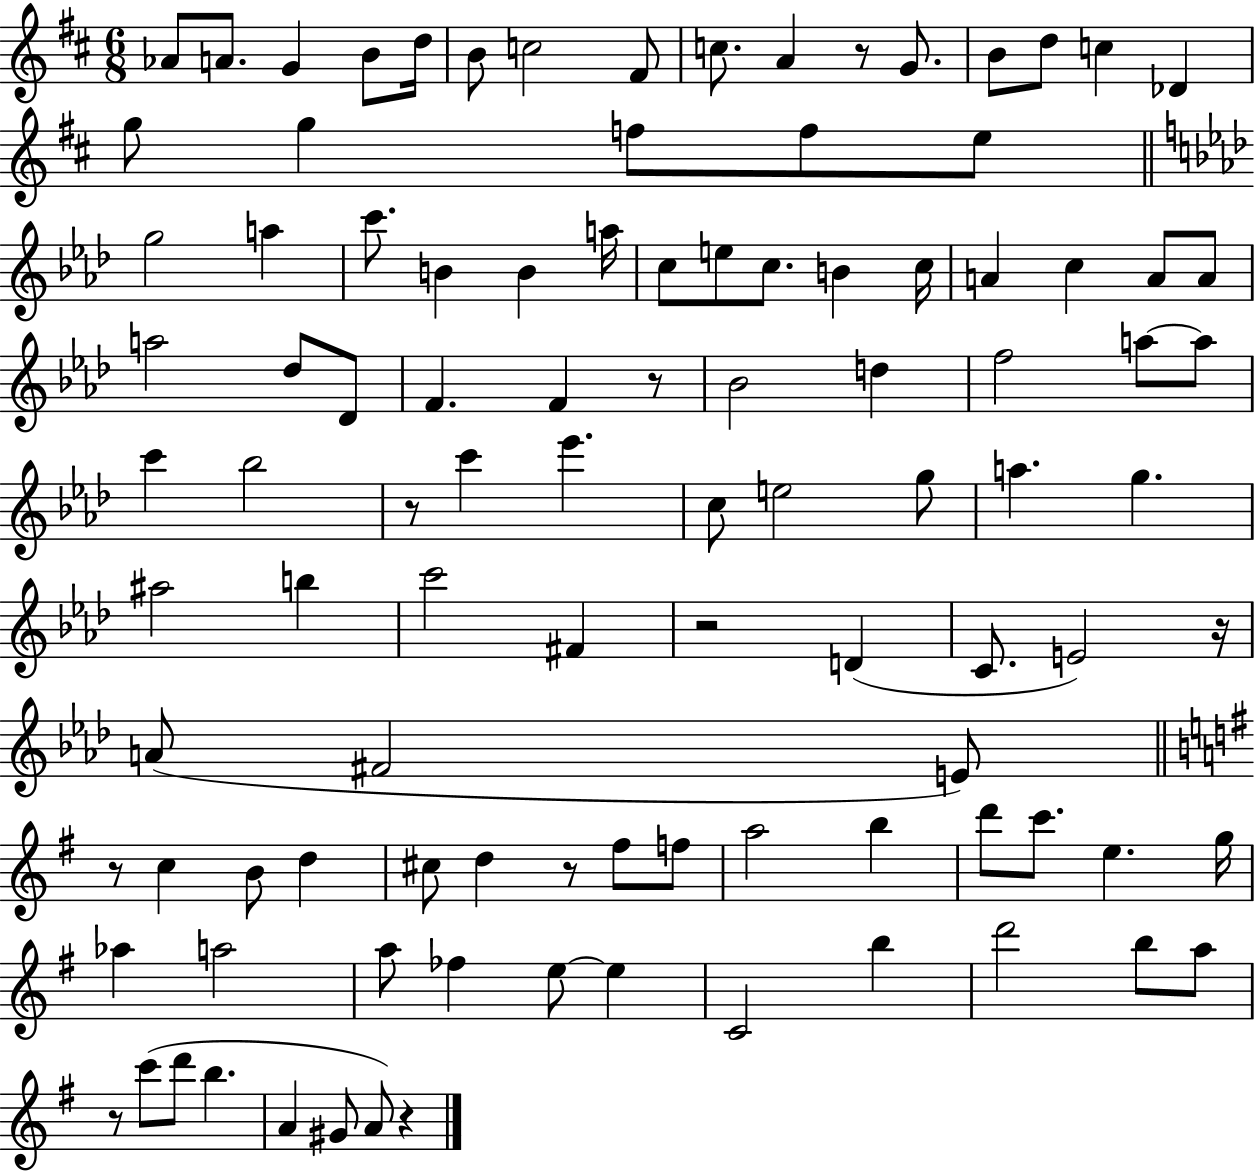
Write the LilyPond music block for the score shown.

{
  \clef treble
  \numericTimeSignature
  \time 6/8
  \key d \major
  aes'8 a'8. g'4 b'8 d''16 | b'8 c''2 fis'8 | c''8. a'4 r8 g'8. | b'8 d''8 c''4 des'4 | \break g''8 g''4 f''8 f''8 e''8 | \bar "||" \break \key f \minor g''2 a''4 | c'''8. b'4 b'4 a''16 | c''8 e''8 c''8. b'4 c''16 | a'4 c''4 a'8 a'8 | \break a''2 des''8 des'8 | f'4. f'4 r8 | bes'2 d''4 | f''2 a''8~ a''8 | \break c'''4 bes''2 | r8 c'''4 ees'''4. | c''8 e''2 g''8 | a''4. g''4. | \break ais''2 b''4 | c'''2 fis'4 | r2 d'4( | c'8. e'2) r16 | \break a'8( fis'2 e'8) | \bar "||" \break \key g \major r8 c''4 b'8 d''4 | cis''8 d''4 r8 fis''8 f''8 | a''2 b''4 | d'''8 c'''8. e''4. g''16 | \break aes''4 a''2 | a''8 fes''4 e''8~ e''4 | c'2 b''4 | d'''2 b''8 a''8 | \break r8 c'''8( d'''8 b''4. | a'4 gis'8 a'8) r4 | \bar "|."
}